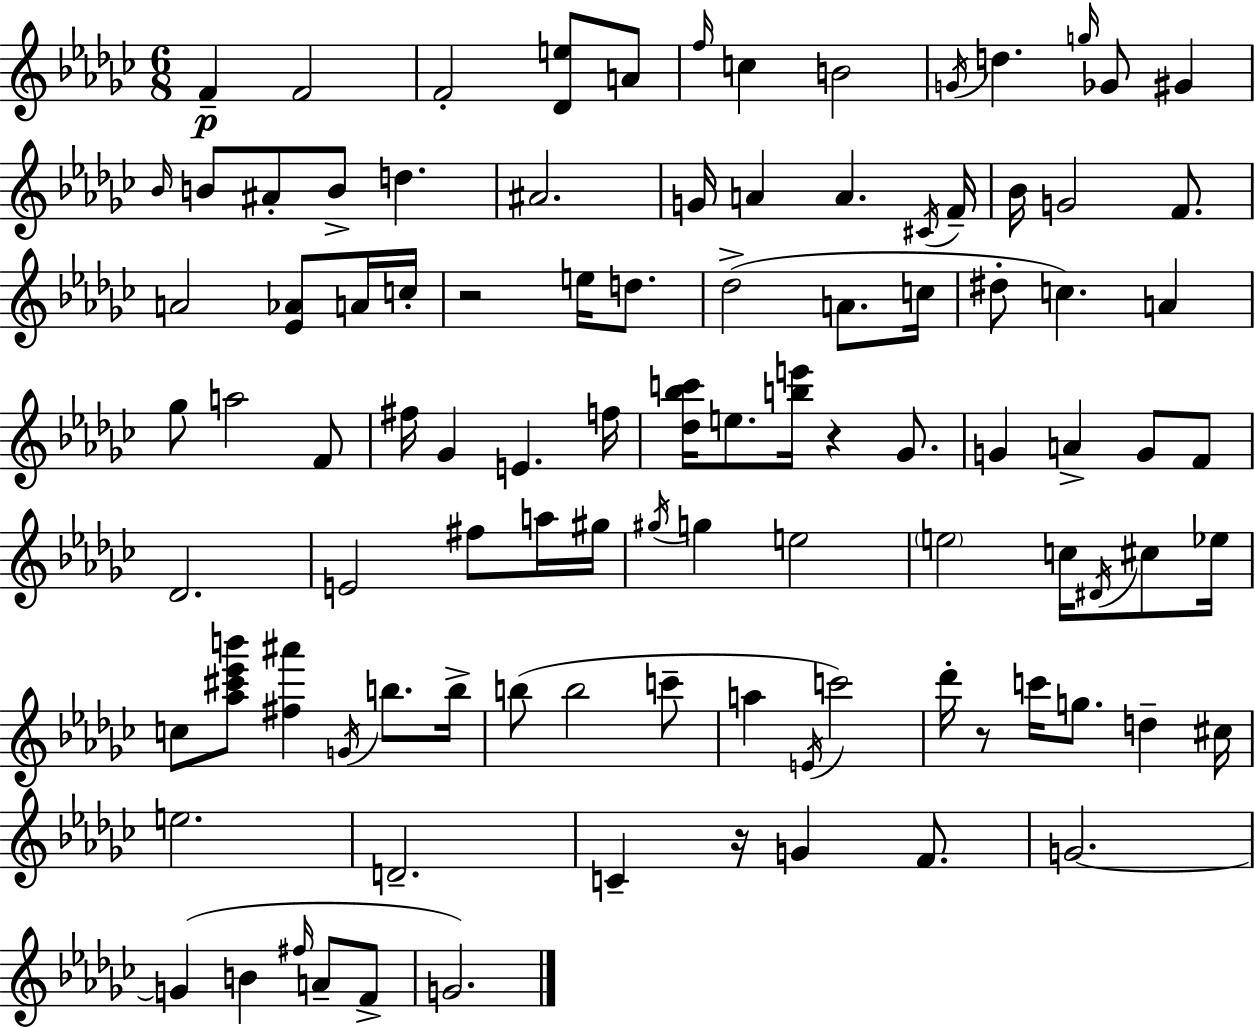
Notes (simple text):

F4/q F4/h F4/h [Db4,E5]/e A4/e {F5/s} C5/q B4/h {G4/s} D5/q. {G5/s} Gb4/e G#4/q {Bb4/s} B4/e A#4/e B4/e D5/q. A#4/h. G4/s A4/q A4/q. {C#4/s} F4/s Bb4/s G4/h F4/e. A4/h [Eb4,Ab4]/e A4/s C5/s R/h E5/s D5/e. Db5/h A4/e. C5/s D#5/e C5/q. A4/q Gb5/e A5/h F4/e F#5/s Gb4/q E4/q. F5/s [Db5,Bb5,C6]/s E5/e. [B5,E6]/s R/q Gb4/e. G4/q A4/q G4/e F4/e Db4/h. E4/h F#5/e A5/s G#5/s {G#5/s} G5/q E5/h E5/h C5/s {D#4/s} C#5/e Eb5/s C5/e [Ab5,C#6,Eb6,B6]/e [F#5,A#6]/q {G4/s} B5/e. B5/s B5/e B5/h C6/e A5/q {E4/s} C6/h Db6/s R/e C6/s G5/e. D5/q C#5/s E5/h. D4/h. C4/q R/s G4/q F4/e. G4/h. G4/q B4/q {F#5/s} A4/e F4/e G4/h.